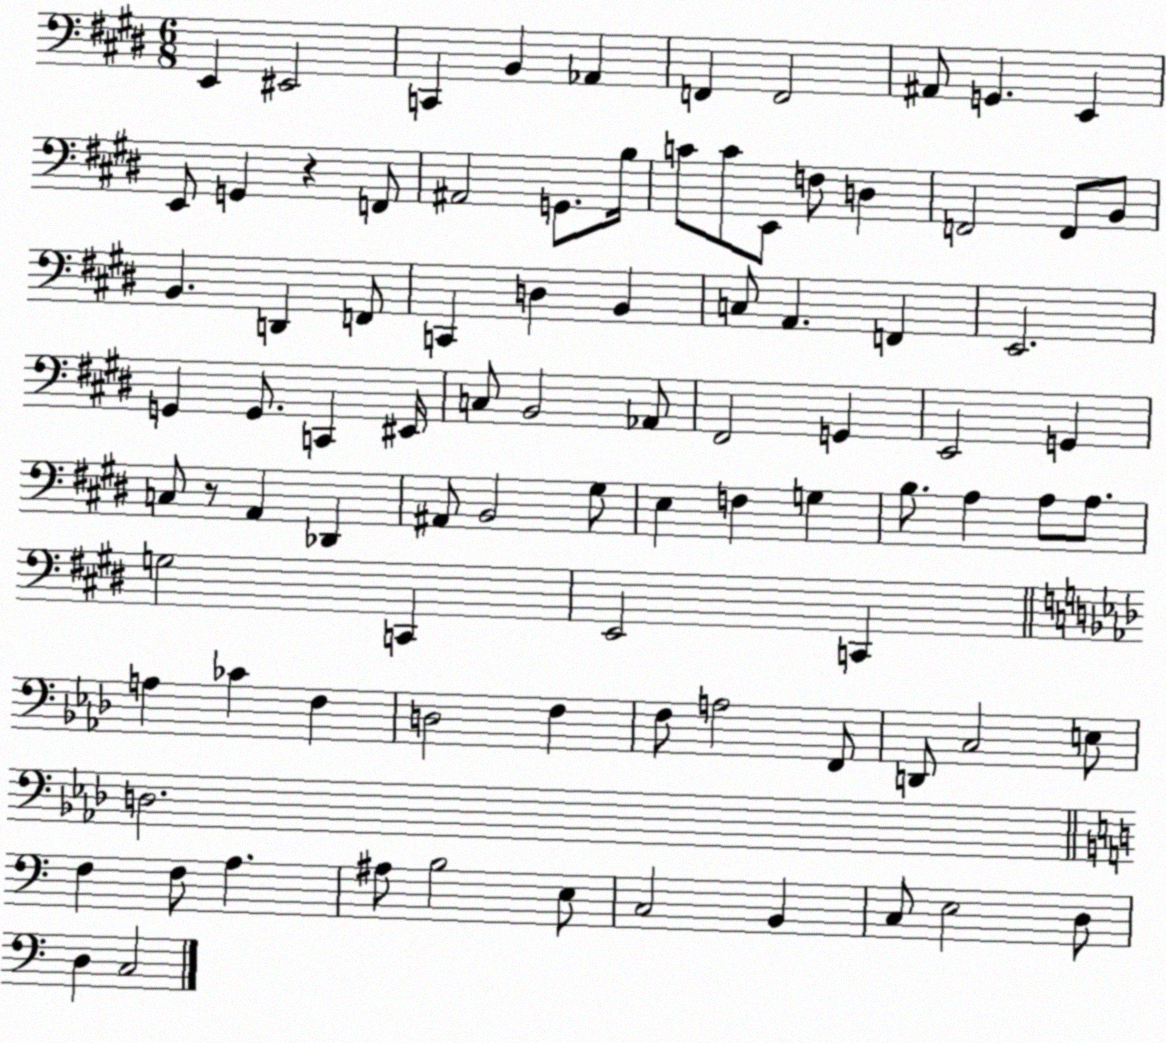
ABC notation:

X:1
T:
M:6/8
L:1/8
K:E clef=bass
E,,2 ^E,,4 | =C,,2 B,,2 _A,,2 | =F,,2 =F,,4 | ^A,, =G,,3 E,,2 |
E,, =G,,2 z2 =F,, | ^A,,4 =G,,3/2 B,/2 | =C =C E,, =F, =D,2 | =F,,4 =F,, B,, |
B,,3 =D,,2 =F,, | =C,,2 =D,2 B,,2 | =C, A,,3 =F,,2 | E,,6 |
=G,,2 =G,,3/2 =C,,2 ^E,,/2 | =C, B,,4 _A,, | F,,4 =G,,2 | E,,4 =G,,2 |
=C, z A,,2 _D,,2 | ^A,, B,,4 G, | E,2 =F,2 =G,2 | B,3/2 A,2 A, A,3/2 |
=G,4 =C,,2 | E,,4 =C,,2 ||
K:Ab clef=bass
=A,2 _C2 F,2 | =D,4 F,2 | F, =A,4 F,, | =D,, C,4 =E, |
=D,6 ||
K:C clef=bass
F,2 F, A,3 | ^A, B,4 E, | C,4 B,,2 | C, E,4 D, |
D,2 C,4 |]